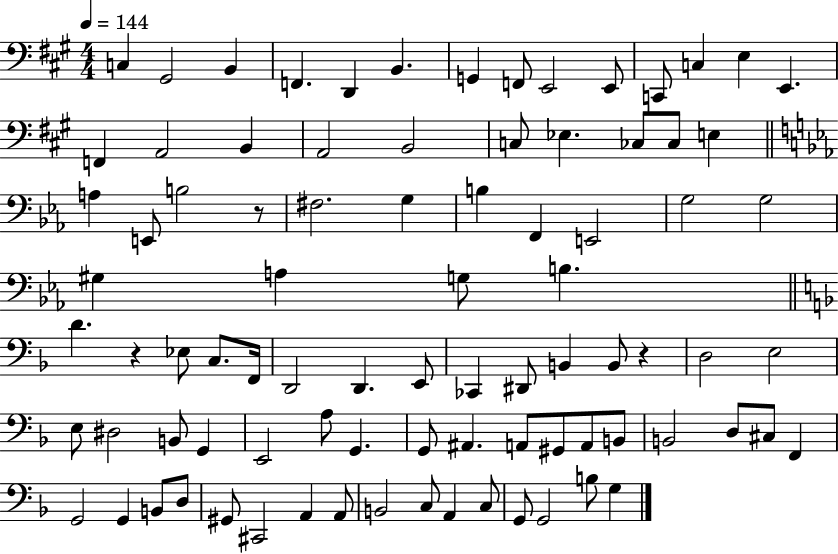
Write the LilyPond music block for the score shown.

{
  \clef bass
  \numericTimeSignature
  \time 4/4
  \key a \major
  \tempo 4 = 144
  c4 gis,2 b,4 | f,4. d,4 b,4. | g,4 f,8 e,2 e,8 | c,8 c4 e4 e,4. | \break f,4 a,2 b,4 | a,2 b,2 | c8 ees4. ces8 ces8 e4 | \bar "||" \break \key c \minor a4 e,8 b2 r8 | fis2. g4 | b4 f,4 e,2 | g2 g2 | \break gis4 a4 g8 b4. | \bar "||" \break \key d \minor d'4. r4 ees8 c8. f,16 | d,2 d,4. e,8 | ces,4 dis,8 b,4 b,8 r4 | d2 e2 | \break e8 dis2 b,8 g,4 | e,2 a8 g,4. | g,8 ais,4. a,8 gis,8 a,8 b,8 | b,2 d8 cis8 f,4 | \break g,2 g,4 b,8 d8 | gis,8 cis,2 a,4 a,8 | b,2 c8 a,4 c8 | g,8 g,2 b8 g4 | \break \bar "|."
}